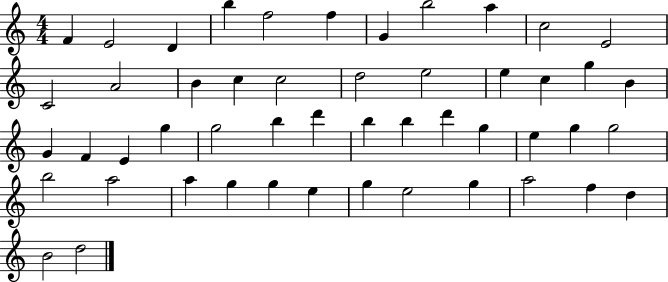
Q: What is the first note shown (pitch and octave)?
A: F4